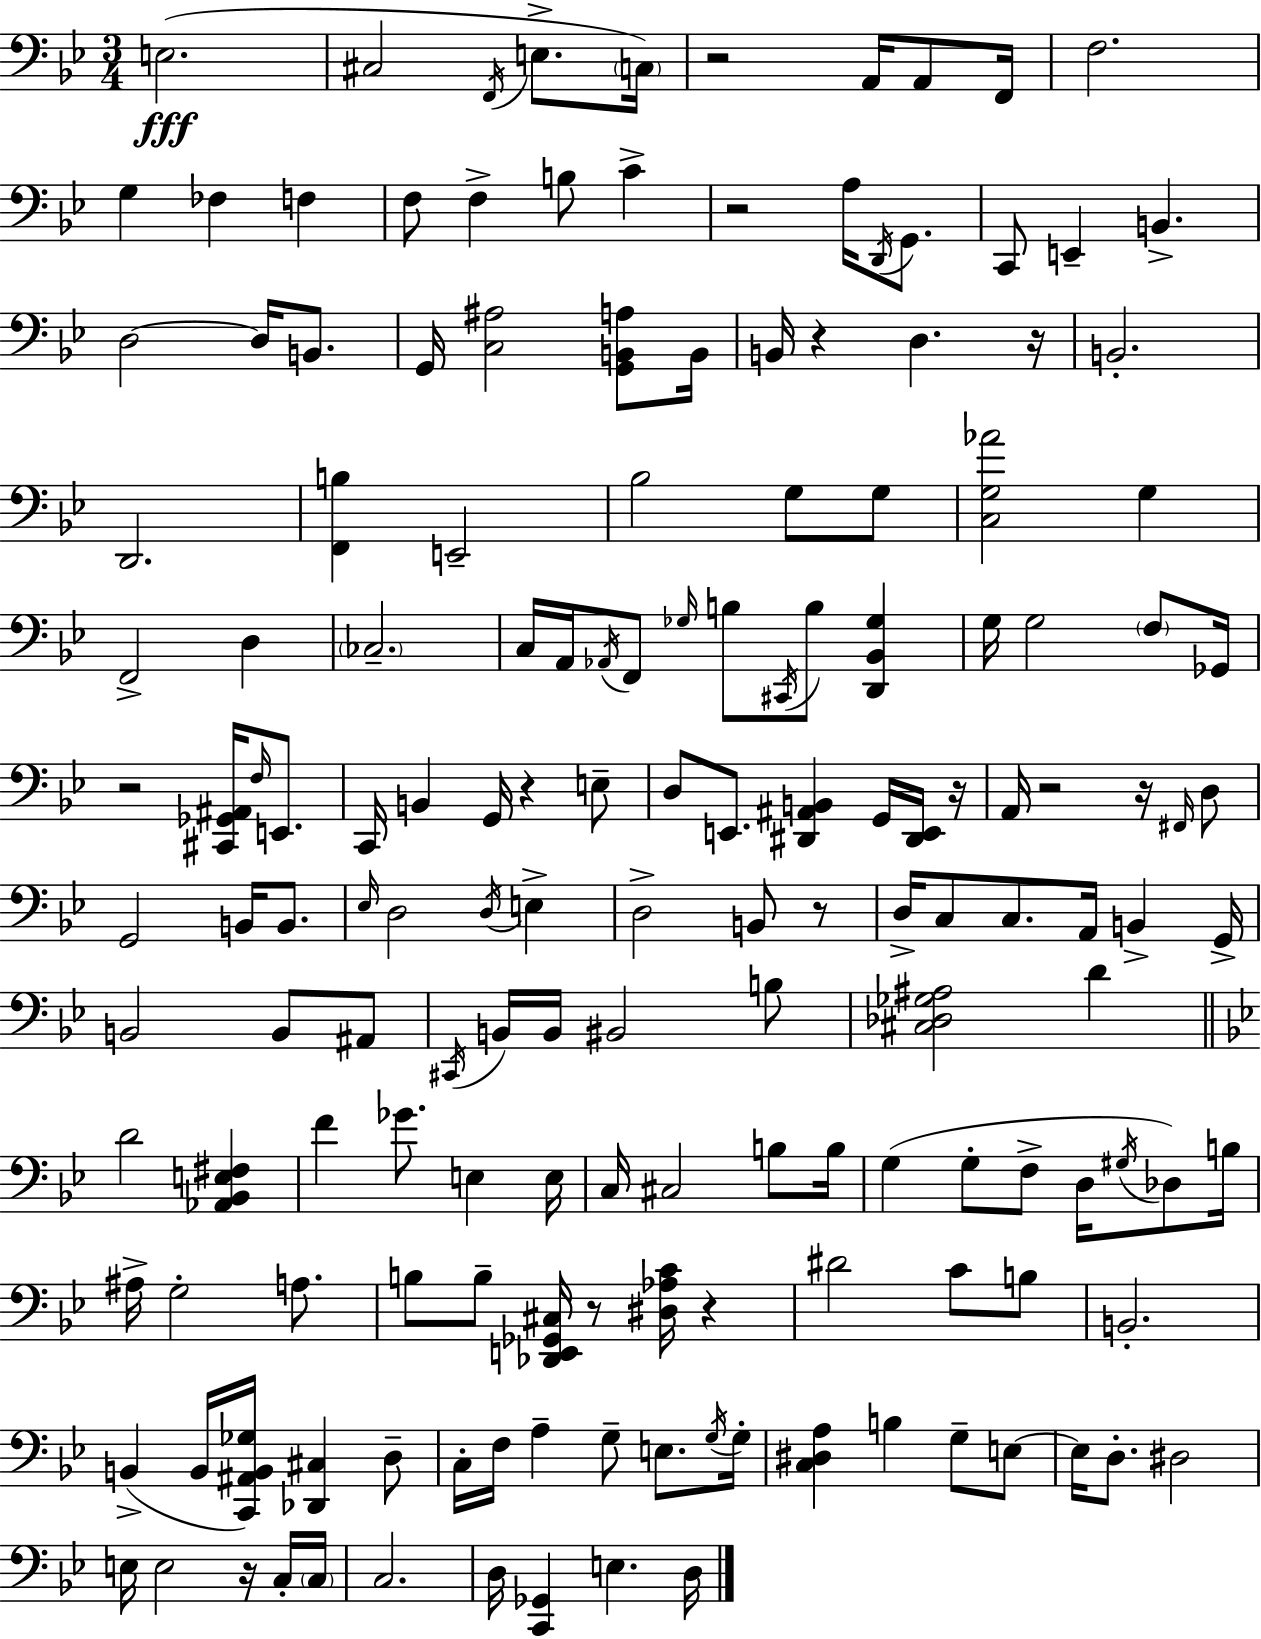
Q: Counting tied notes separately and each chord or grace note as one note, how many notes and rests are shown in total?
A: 165